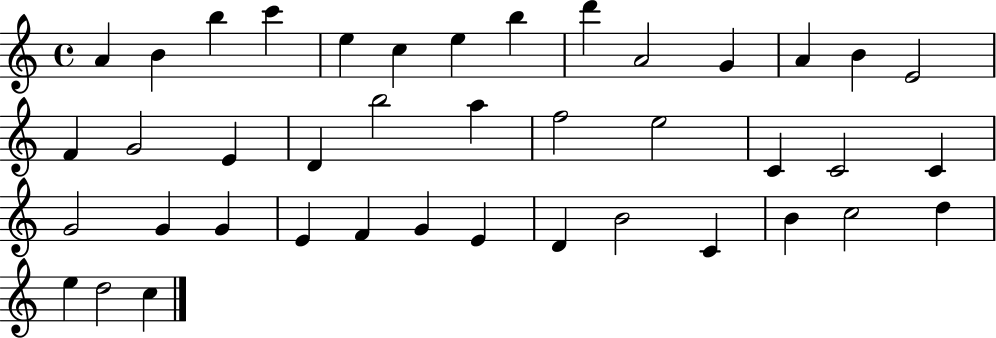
{
  \clef treble
  \time 4/4
  \defaultTimeSignature
  \key c \major
  a'4 b'4 b''4 c'''4 | e''4 c''4 e''4 b''4 | d'''4 a'2 g'4 | a'4 b'4 e'2 | \break f'4 g'2 e'4 | d'4 b''2 a''4 | f''2 e''2 | c'4 c'2 c'4 | \break g'2 g'4 g'4 | e'4 f'4 g'4 e'4 | d'4 b'2 c'4 | b'4 c''2 d''4 | \break e''4 d''2 c''4 | \bar "|."
}